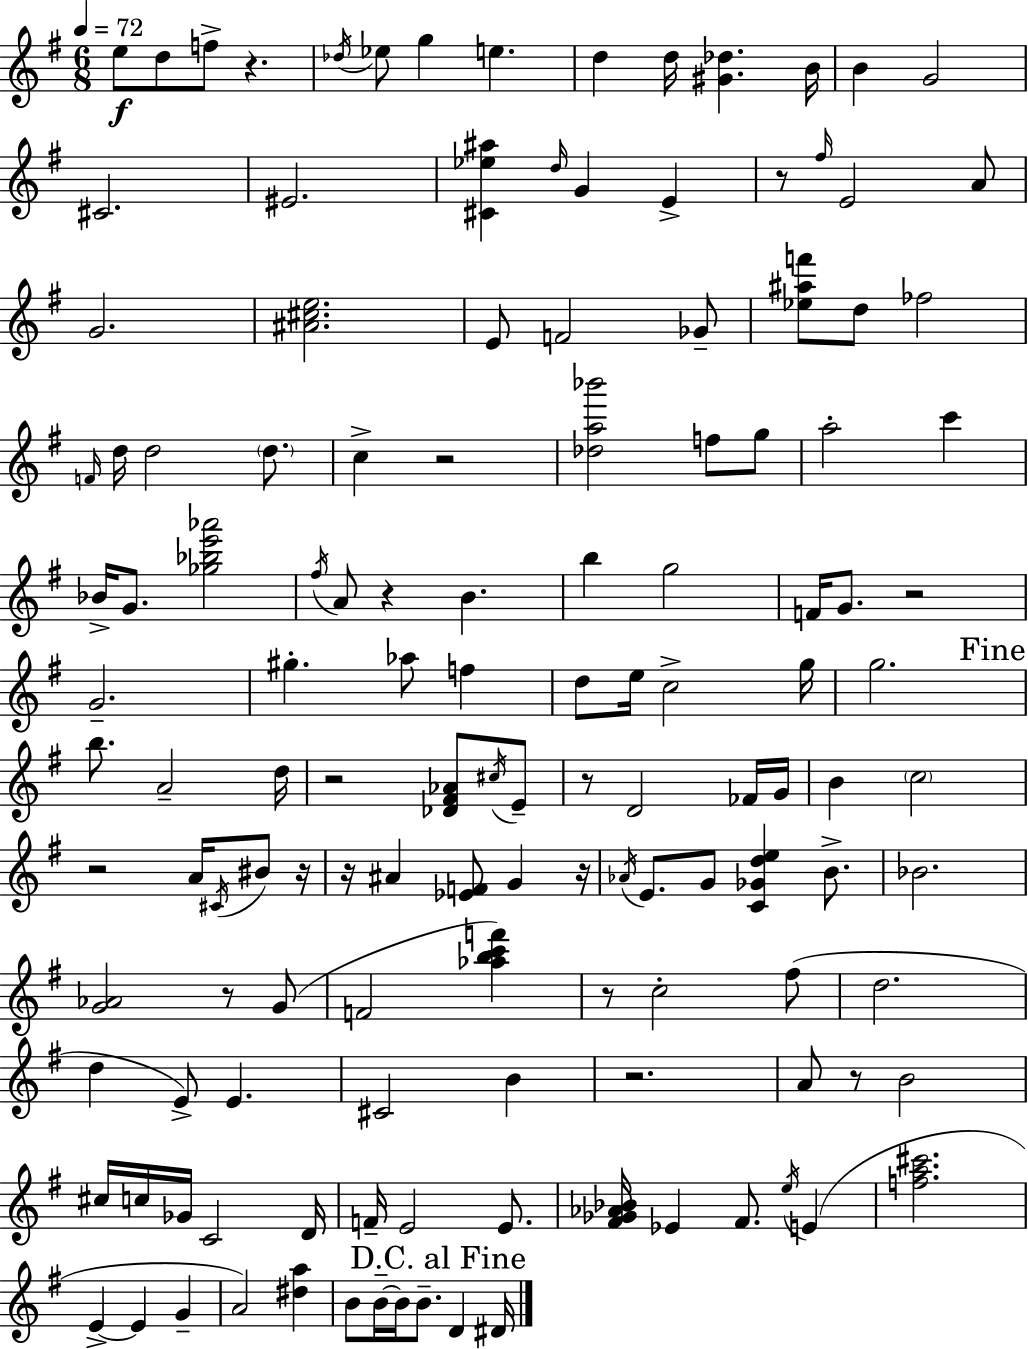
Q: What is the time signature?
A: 6/8